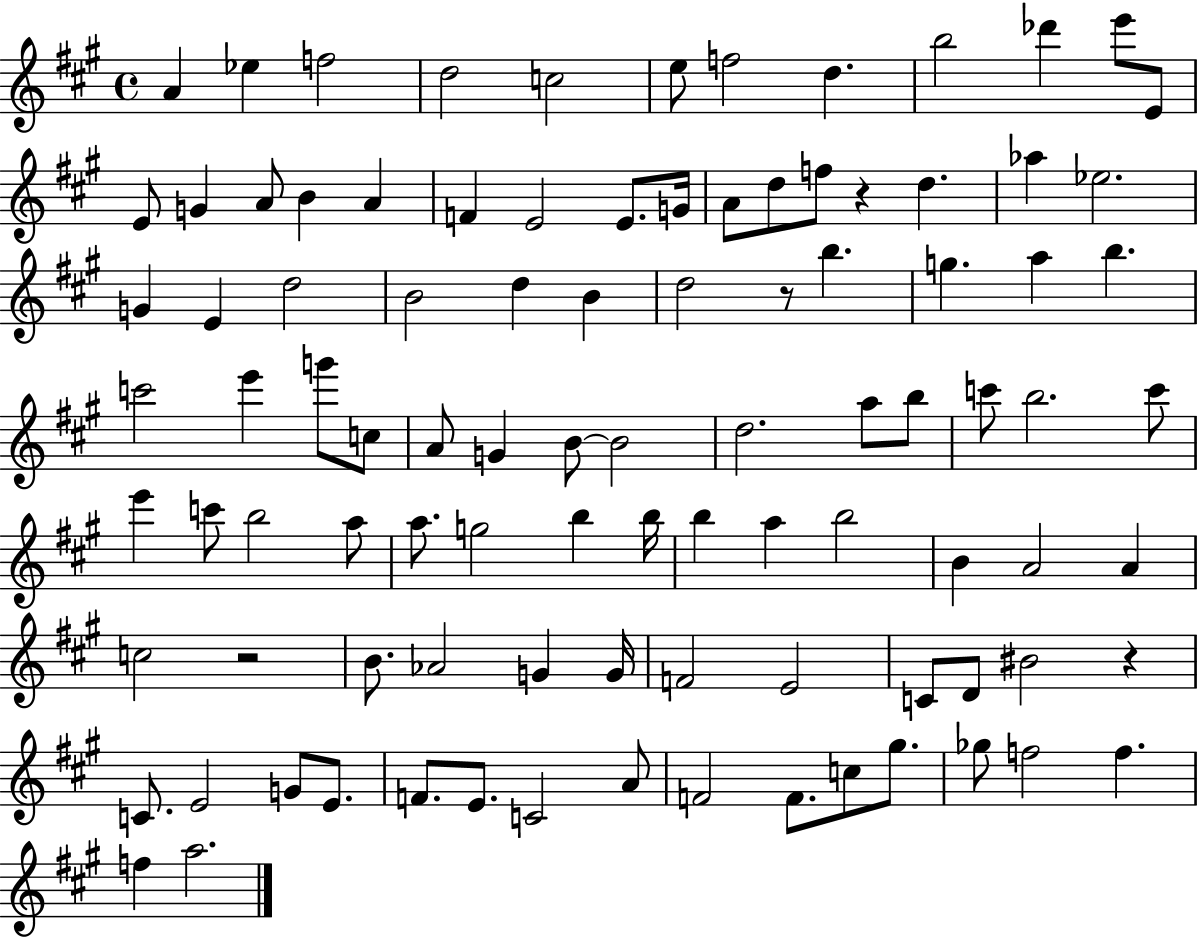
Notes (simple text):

A4/q Eb5/q F5/h D5/h C5/h E5/e F5/h D5/q. B5/h Db6/q E6/e E4/e E4/e G4/q A4/e B4/q A4/q F4/q E4/h E4/e. G4/s A4/e D5/e F5/e R/q D5/q. Ab5/q Eb5/h. G4/q E4/q D5/h B4/h D5/q B4/q D5/h R/e B5/q. G5/q. A5/q B5/q. C6/h E6/q G6/e C5/e A4/e G4/q B4/e B4/h D5/h. A5/e B5/e C6/e B5/h. C6/e E6/q C6/e B5/h A5/e A5/e. G5/h B5/q B5/s B5/q A5/q B5/h B4/q A4/h A4/q C5/h R/h B4/e. Ab4/h G4/q G4/s F4/h E4/h C4/e D4/e B#4/h R/q C4/e. E4/h G4/e E4/e. F4/e. E4/e. C4/h A4/e F4/h F4/e. C5/e G#5/e. Gb5/e F5/h F5/q. F5/q A5/h.